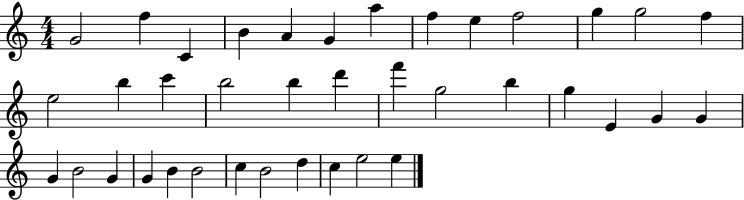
{
  \clef treble
  \numericTimeSignature
  \time 4/4
  \key c \major
  g'2 f''4 c'4 | b'4 a'4 g'4 a''4 | f''4 e''4 f''2 | g''4 g''2 f''4 | \break e''2 b''4 c'''4 | b''2 b''4 d'''4 | f'''4 g''2 b''4 | g''4 e'4 g'4 g'4 | \break g'4 b'2 g'4 | g'4 b'4 b'2 | c''4 b'2 d''4 | c''4 e''2 e''4 | \break \bar "|."
}